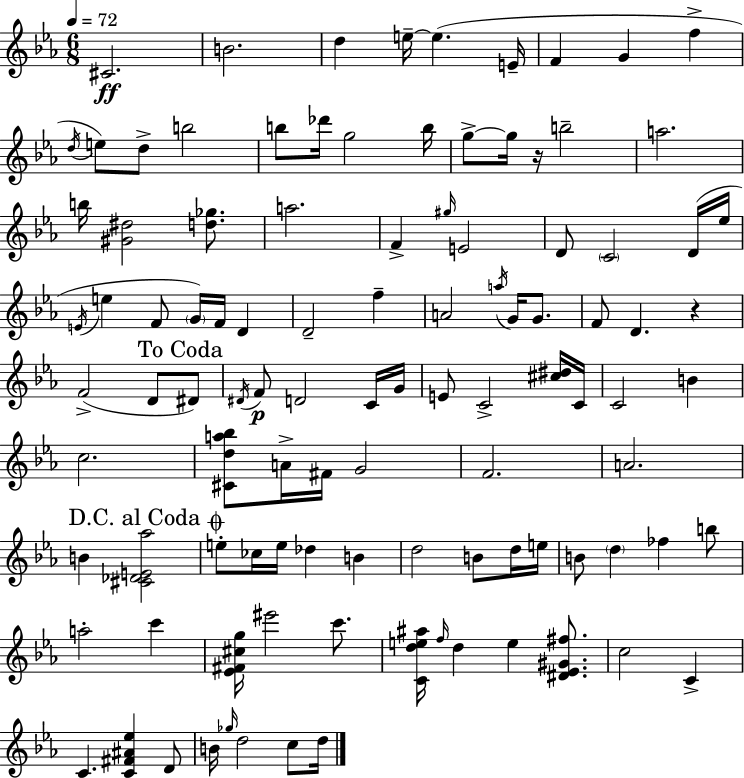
C#4/h. B4/h. D5/q E5/s E5/q. E4/s F4/q G4/q F5/q {D5/s} E5/e D5/e B5/h B5/e Db6/s G5/h B5/s G5/e G5/s R/s B5/h A5/h. B5/s [G#4,D#5]/h [D5,Gb5]/e. A5/h. F4/q {G#5/s} E4/h D4/e C4/h D4/s Eb5/s {E4/s} E5/q F4/e G4/s F4/s D4/q D4/h F5/q A4/h {A5/s} G4/s G4/e. F4/e D4/q. R/q F4/h D4/e D#4/e {D#4/s} F4/e D4/h C4/s G4/s E4/e C4/h [C#5,D#5]/s C4/s C4/h B4/q C5/h. [C#4,D5,A5,Bb5]/e A4/s F#4/s G4/h F4/h. A4/h. B4/q [C#4,Db4,E4,Ab5]/h E5/e Cb5/s E5/s Db5/q B4/q D5/h B4/e D5/s E5/s B4/e D5/q Fb5/q B5/e A5/h C6/q [Eb4,F#4,C#5,G5]/s E#6/h C6/e. [C4,D5,E5,A#5]/s {F5/s} D5/q E5/q [D#4,Eb4,G#4,F#5]/e. C5/h C4/q C4/q. [C4,F#4,A#4,Eb5]/q D4/e B4/s {Gb5/s} D5/h C5/e D5/s